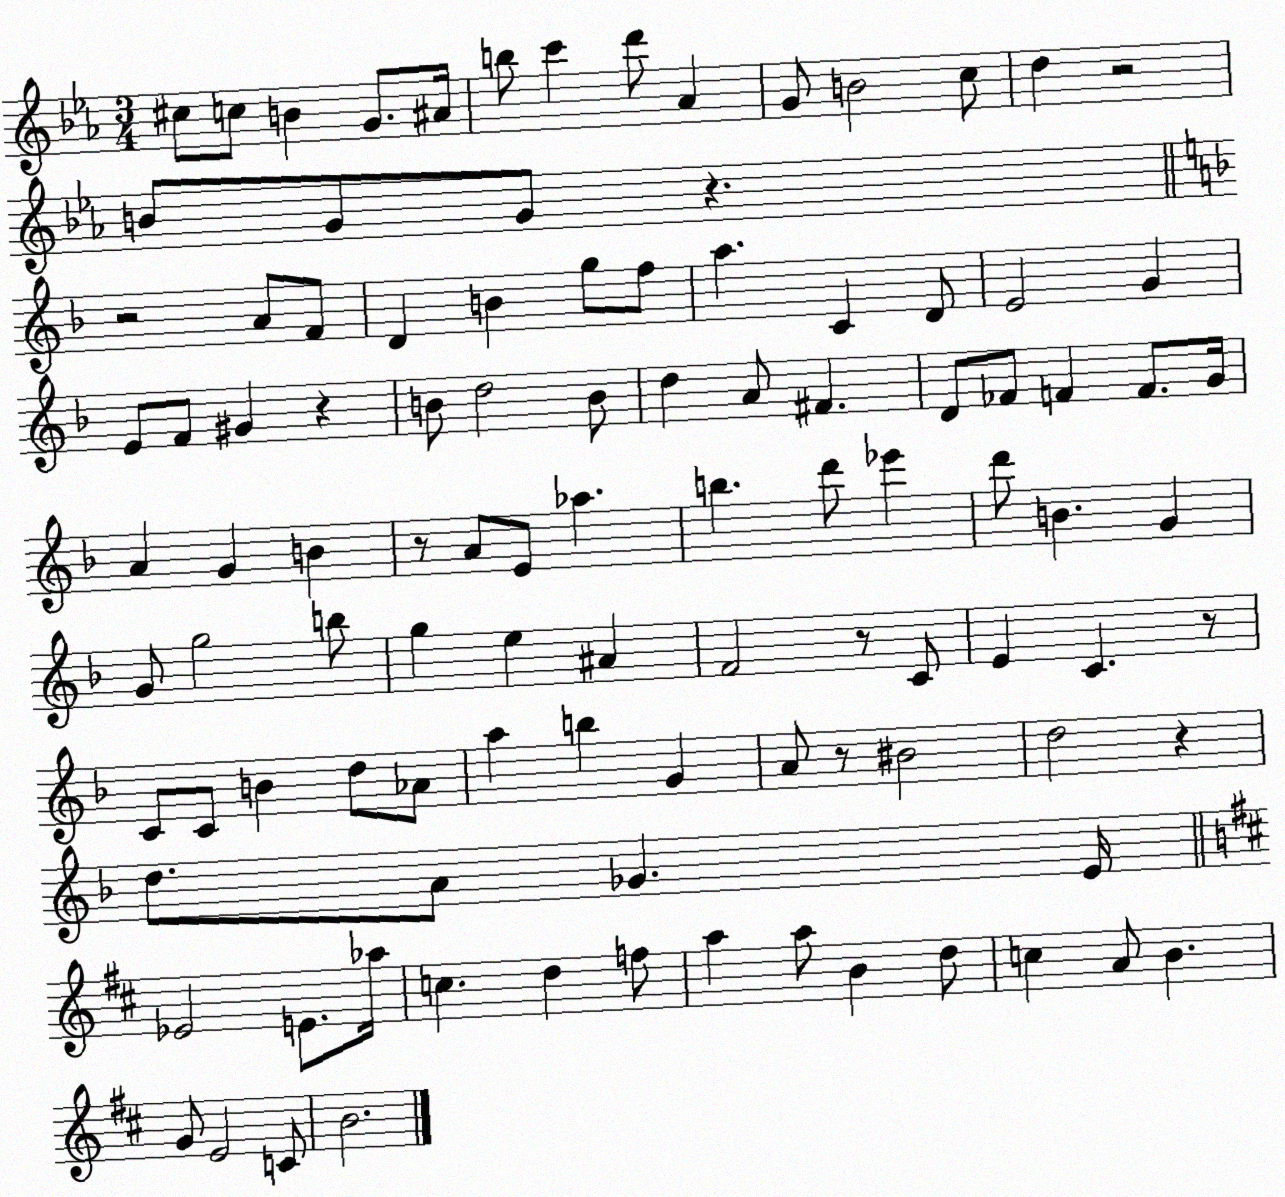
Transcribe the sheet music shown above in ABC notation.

X:1
T:
M:3/4
L:1/8
K:Eb
^c =c =B2 G3/2 ^A/2 | =b c'2 d' A2 | G =B4 c | d2 z4 |
=B G G z3 ||
K:Dm
z4 A F | D2 =B2 g f | a3 C2 D | E4 G2 |
E F ^G2 z2 | =B d4 =B | d2 A ^F3 | D _F =F2 =F3/2 G/2 |
A2 G2 =B2 | z A E _a3 | =b3 d' _e'2 | d' =B3 G2 |
G g4 =b | g2 e2 ^A2 | F4 z C | E2 C3 z |
C C =B2 d _A | a2 =b2 G2 | A z ^B4 | d4 z2 |
d3/2 A _G3 E/2 ||
K:Bm
_E4 =E3/2 _a/2 | =c3 d2 =f | a2 a B2 d | =c2 A B3 |
G E4 =C | B6 |]